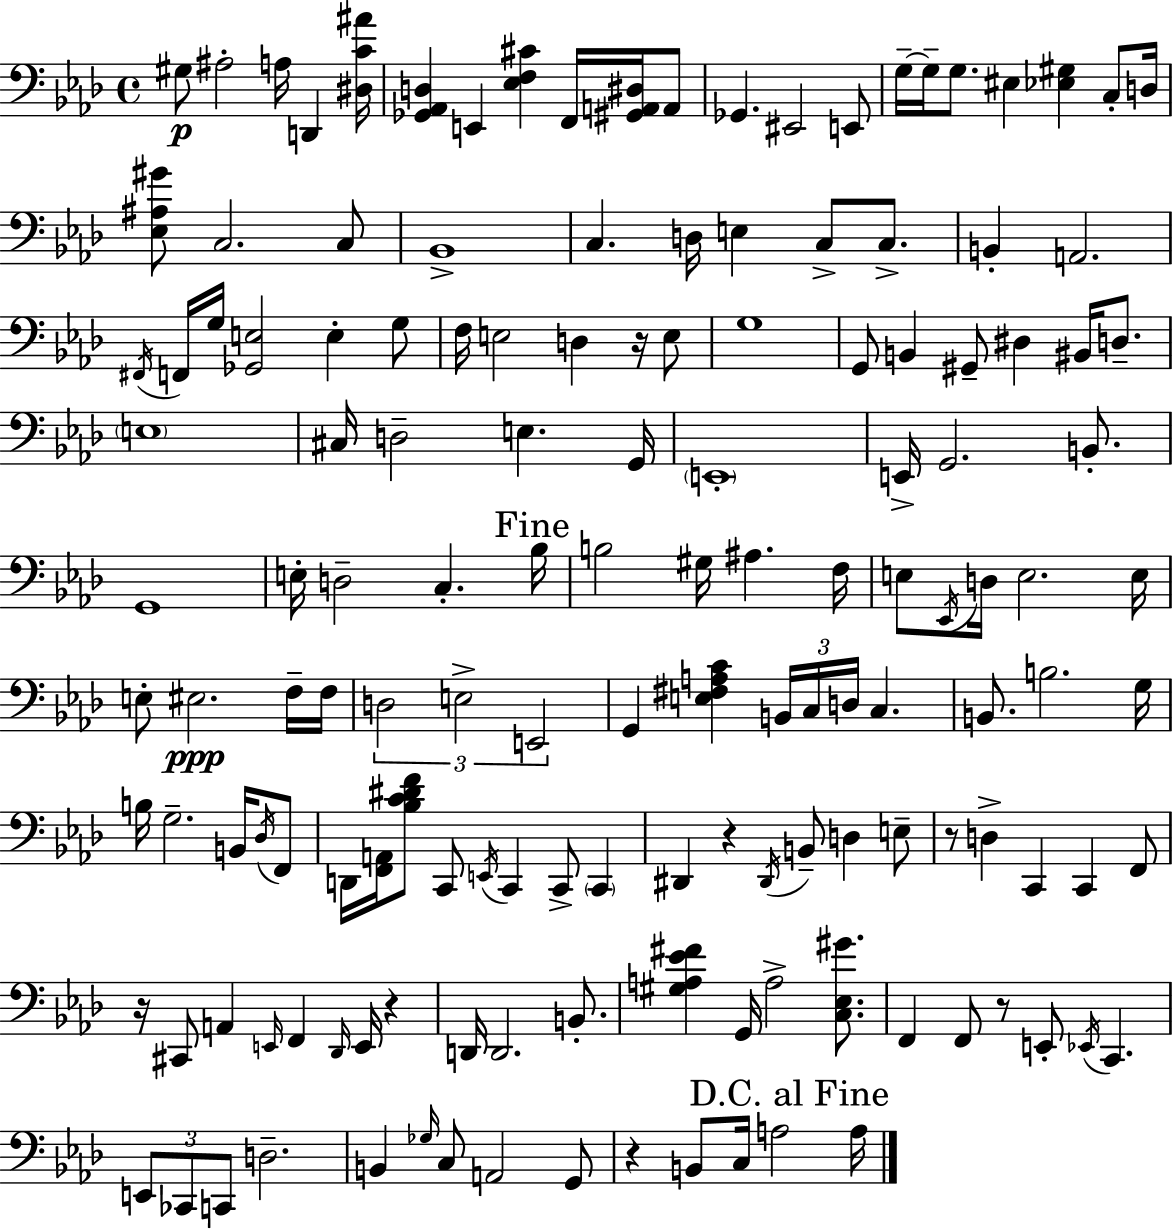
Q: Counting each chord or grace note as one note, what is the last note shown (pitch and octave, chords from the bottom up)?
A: A3